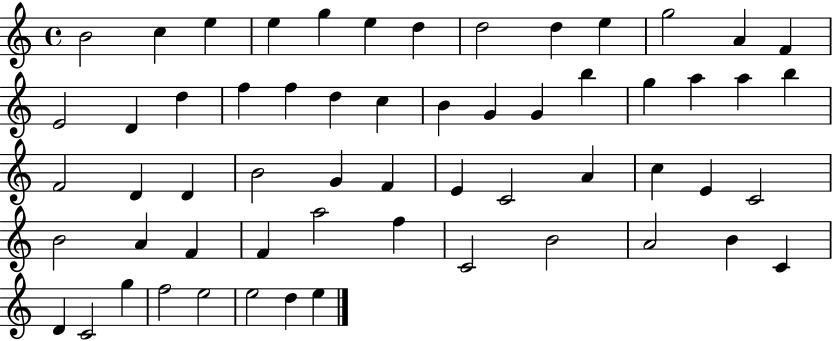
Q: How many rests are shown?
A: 0